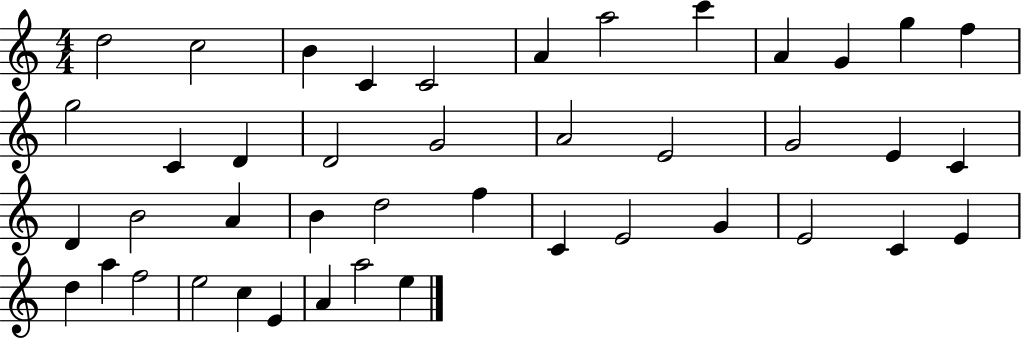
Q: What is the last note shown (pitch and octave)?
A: E5